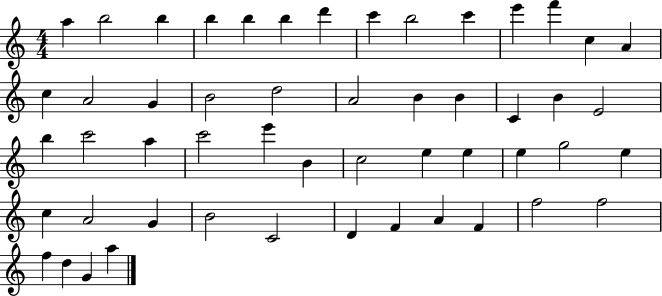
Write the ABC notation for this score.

X:1
T:
M:4/4
L:1/8
K:C
a2 b4 b2 | b2 b2 b2 d'2 | c'2 b4 c'2 | e'2 f'2 c2 A2 |
c2 A4 G2 | B4 d4 | A4 B2 B2 | C2 B2 E4 |
b2 c'4 a2 | c'4 e'2 B2 | c4 e2 e2 | e2 g4 e2 |
c2 A4 G2 | B4 C4 | D2 F2 A2 F2 | f4 f4 |
f2 d2 G2 a2 |]